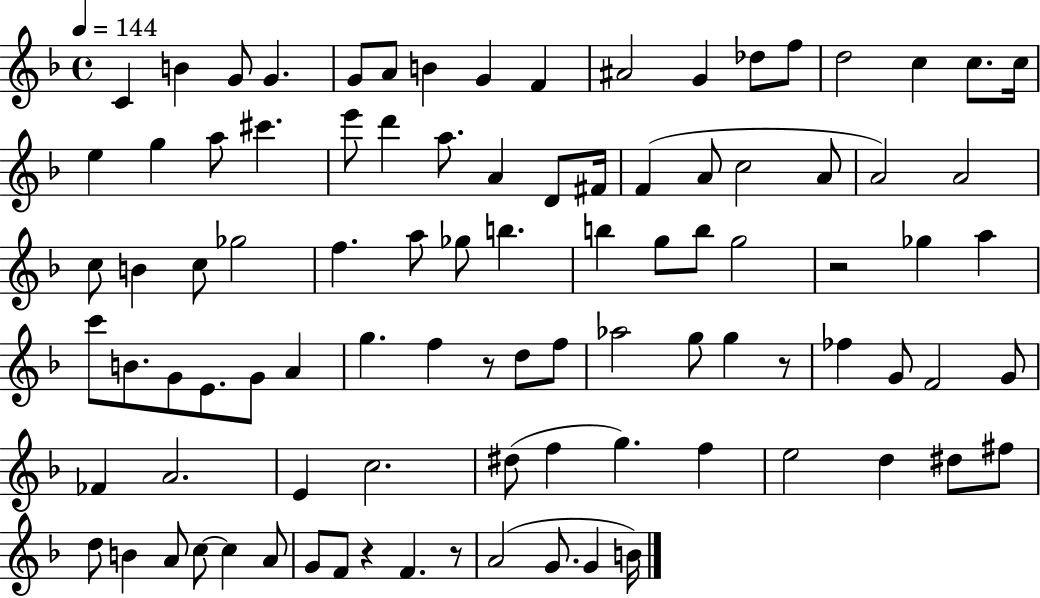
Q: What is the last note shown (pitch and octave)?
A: B4